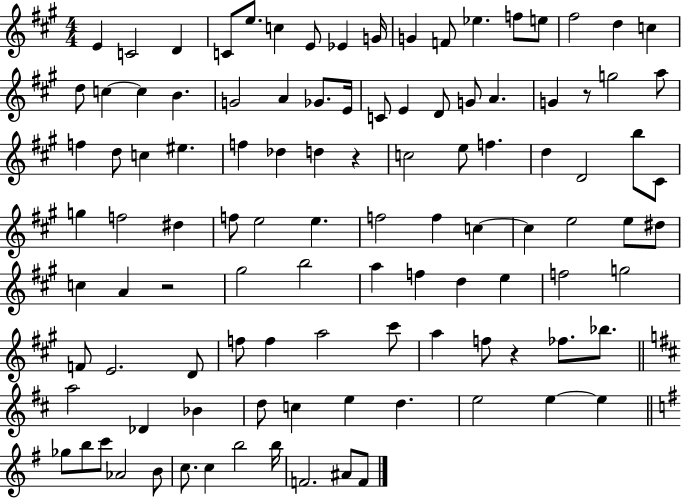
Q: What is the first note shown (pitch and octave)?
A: E4